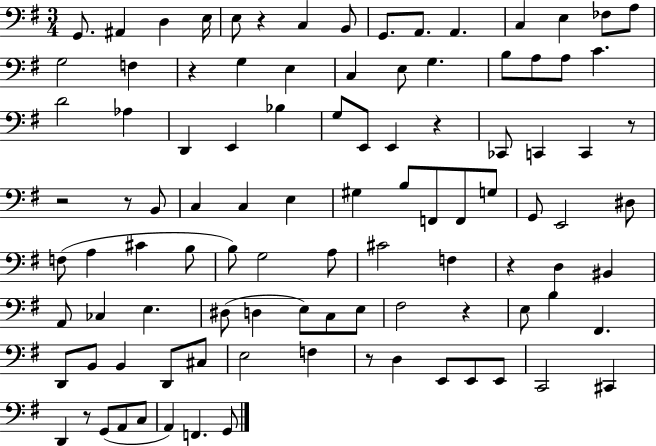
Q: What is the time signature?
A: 3/4